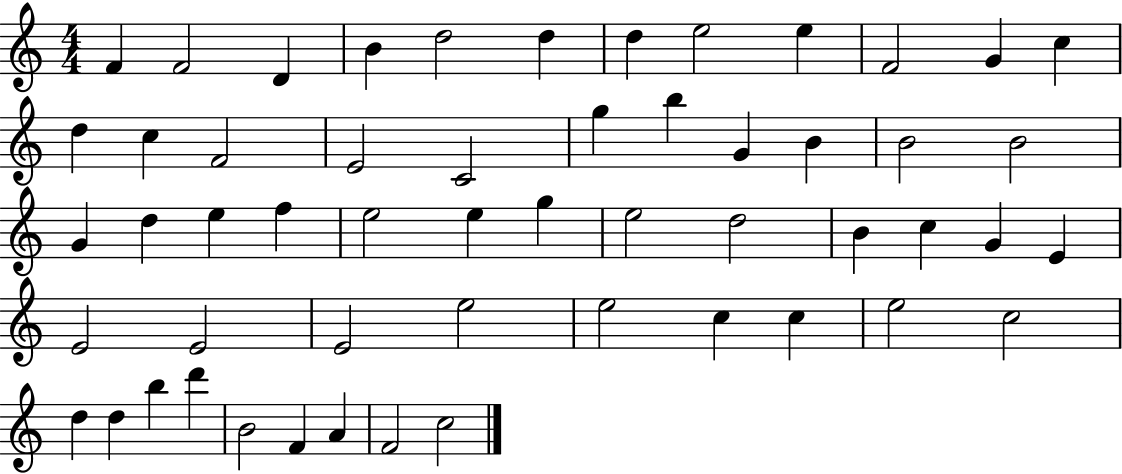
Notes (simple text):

F4/q F4/h D4/q B4/q D5/h D5/q D5/q E5/h E5/q F4/h G4/q C5/q D5/q C5/q F4/h E4/h C4/h G5/q B5/q G4/q B4/q B4/h B4/h G4/q D5/q E5/q F5/q E5/h E5/q G5/q E5/h D5/h B4/q C5/q G4/q E4/q E4/h E4/h E4/h E5/h E5/h C5/q C5/q E5/h C5/h D5/q D5/q B5/q D6/q B4/h F4/q A4/q F4/h C5/h